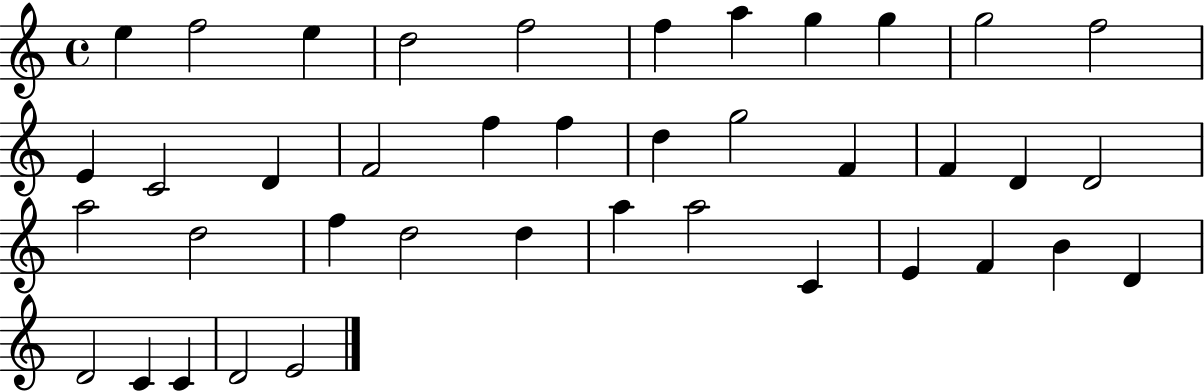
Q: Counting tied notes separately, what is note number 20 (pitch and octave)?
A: F4